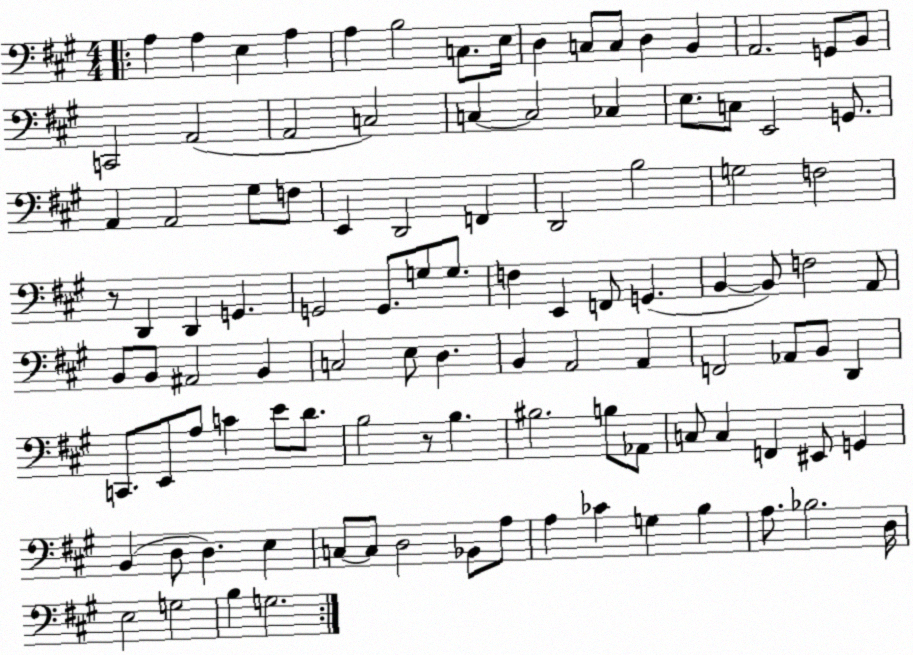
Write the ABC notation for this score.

X:1
T:
M:4/4
L:1/8
K:A clef=bass
|: A,2 A,2 E,2 A,2 | A,2 B,4 =C,3/2 E,/2 | D,2 =C, =C, D,2 B,,2 | A,,6 =G,, B,, |
=C,,4 (A,,4 | A,,4 =C,4) | =C,2- =C,4 _C,2 | E,3/2 =C, E,,4 =G,,3/2 |
A,,2 A,,4 G, =F, | E,,2 D,,4 =F,,2 | D,,4 B,4 | =G,4 =F,4 |
z D,,2 D,,2 =G,,3 | =G,,4 =G,,3/2 =G, =G,3/2 | =F,2 E,,2 =F,, (=G,,3 | B,,2- B,,) =F,4 A,, |
B,, B,, ^A,,4 B,,2 | =C,4 E, D,3 | B,,2 A,,4 A,,2 | =F,,4 _A,, B,, D,,2 |
=C,,3/2 E,, A, =C2 E D3/2 | B,4 z B,3 | ^B,6 =B, _A,, | =C, =C,2 =F,,2 ^E,, =G,,2 |
(B,,2 D, D,3) E,2 | =C,- =C, D,4 _B,, A, | A,2 _C2 =G,2 B,2 | A,3/2 _B,6 D,/2 |
E,4 =G,4 | B,2 =G,6 :|